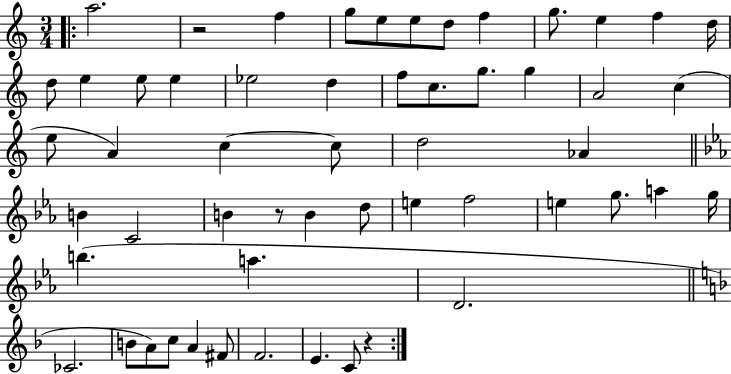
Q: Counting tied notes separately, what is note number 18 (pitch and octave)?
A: F5